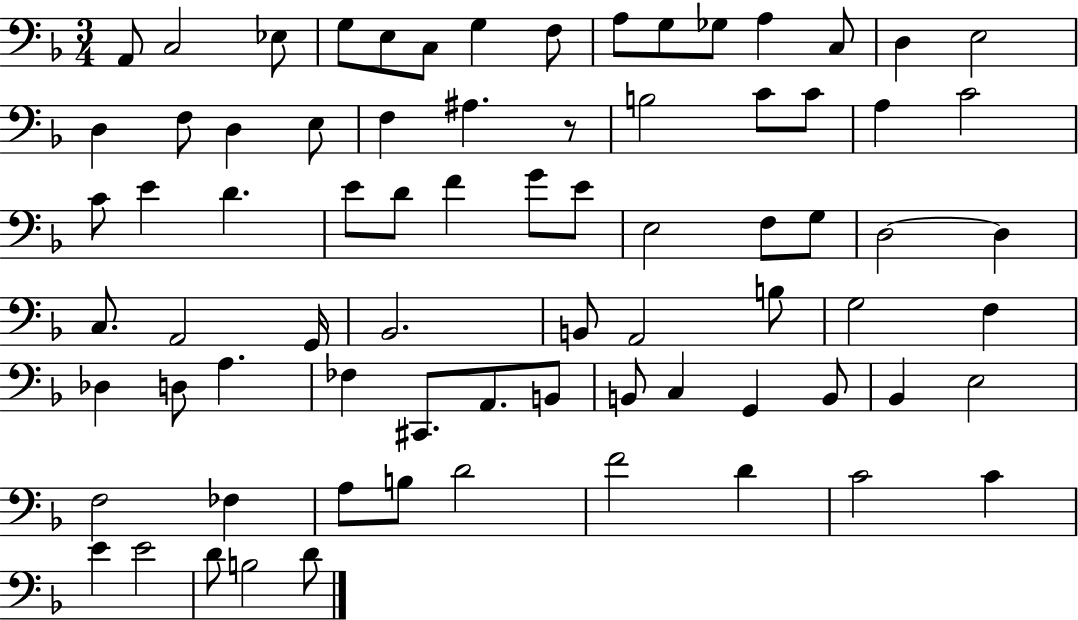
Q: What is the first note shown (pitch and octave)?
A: A2